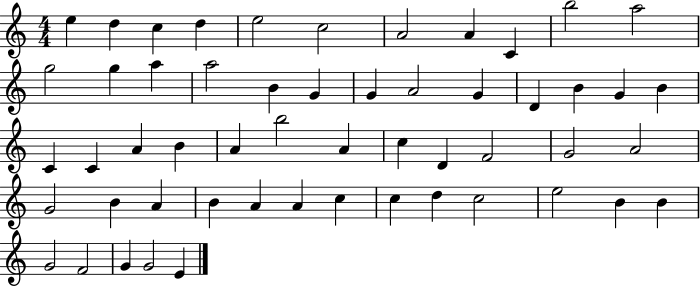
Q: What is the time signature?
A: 4/4